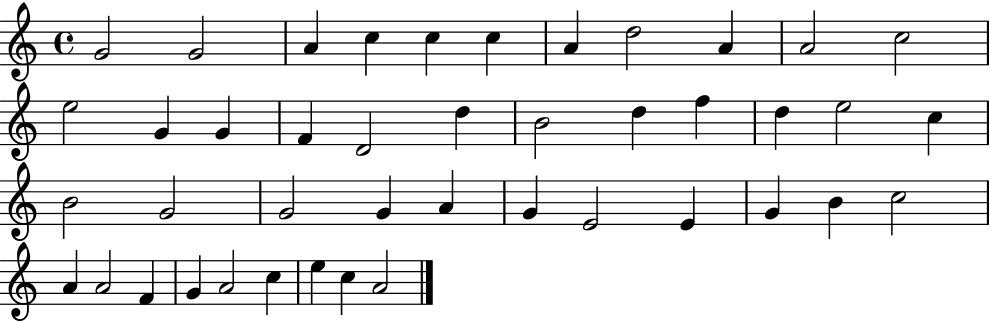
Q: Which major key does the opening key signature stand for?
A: C major